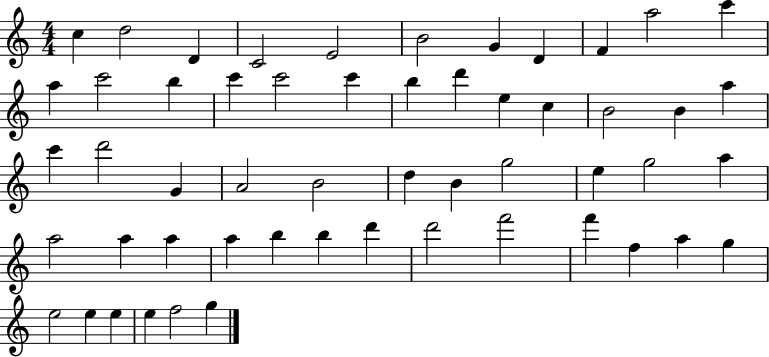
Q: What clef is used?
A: treble